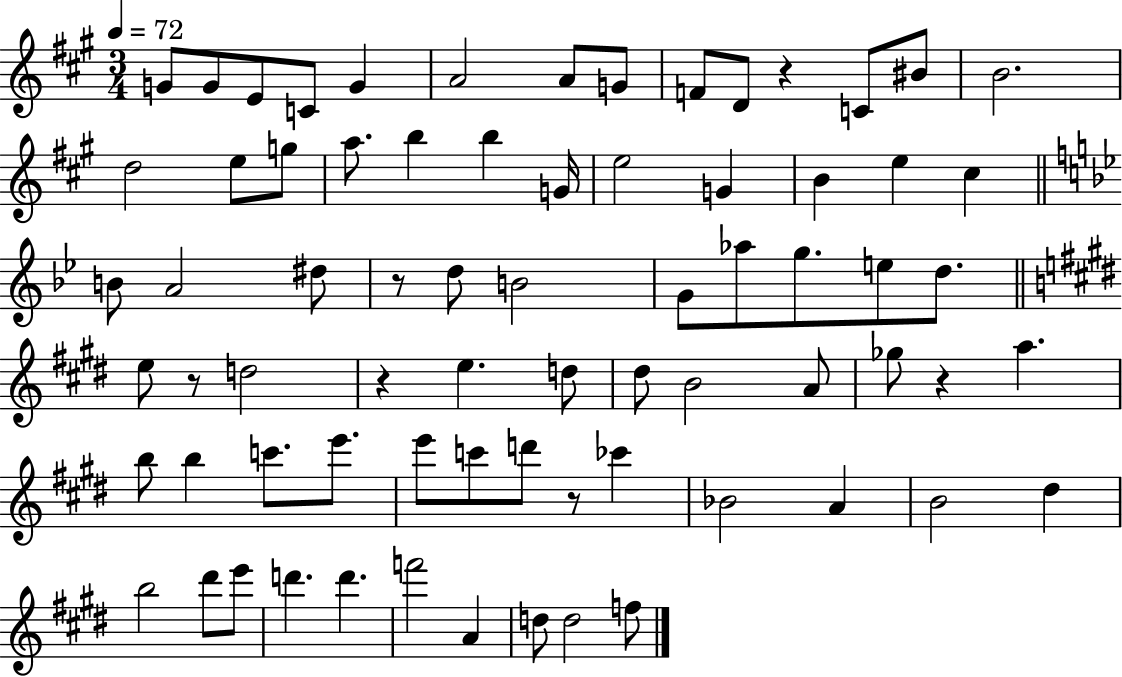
G4/e G4/e E4/e C4/e G4/q A4/h A4/e G4/e F4/e D4/e R/q C4/e B#4/e B4/h. D5/h E5/e G5/e A5/e. B5/q B5/q G4/s E5/h G4/q B4/q E5/q C#5/q B4/e A4/h D#5/e R/e D5/e B4/h G4/e Ab5/e G5/e. E5/e D5/e. E5/e R/e D5/h R/q E5/q. D5/e D#5/e B4/h A4/e Gb5/e R/q A5/q. B5/e B5/q C6/e. E6/e. E6/e C6/e D6/e R/e Cb6/q Bb4/h A4/q B4/h D#5/q B5/h D#6/e E6/e D6/q. D6/q. F6/h A4/q D5/e D5/h F5/e